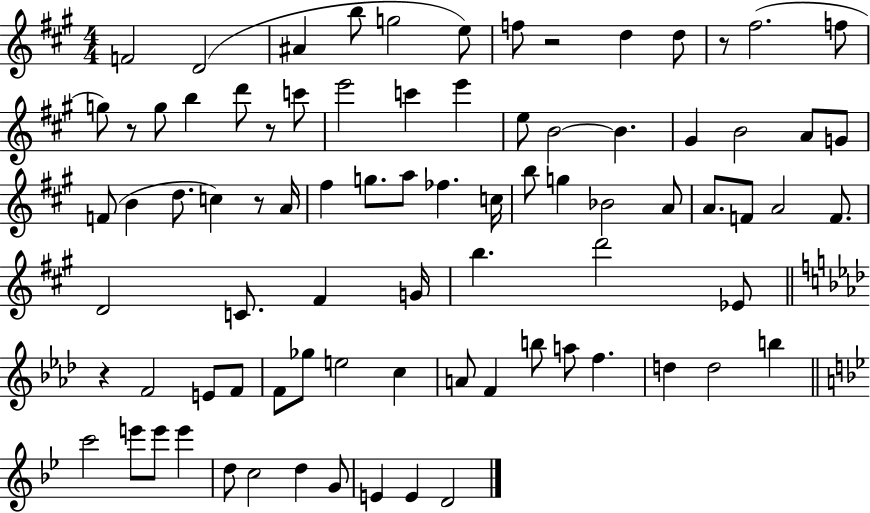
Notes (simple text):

F4/h D4/h A#4/q B5/e G5/h E5/e F5/e R/h D5/q D5/e R/e F#5/h. F5/e G5/e R/e G5/e B5/q D6/e R/e C6/e E6/h C6/q E6/q E5/e B4/h B4/q. G#4/q B4/h A4/e G4/e F4/e B4/q D5/e. C5/q R/e A4/s F#5/q G5/e. A5/e Fb5/q. C5/s B5/e G5/q Bb4/h A4/e A4/e. F4/e A4/h F4/e. D4/h C4/e. F#4/q G4/s B5/q. D6/h Eb4/e R/q F4/h E4/e F4/e F4/e Gb5/e E5/h C5/q A4/e F4/q B5/e A5/e F5/q. D5/q D5/h B5/q C6/h E6/e E6/e E6/q D5/e C5/h D5/q G4/e E4/q E4/q D4/h